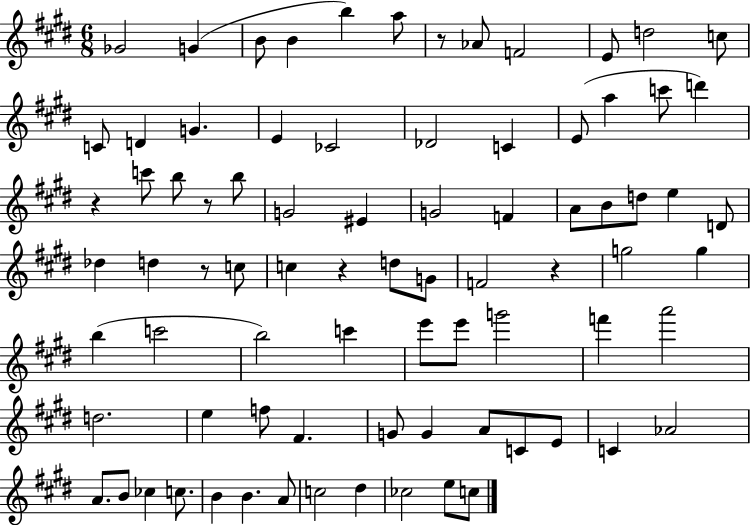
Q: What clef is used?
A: treble